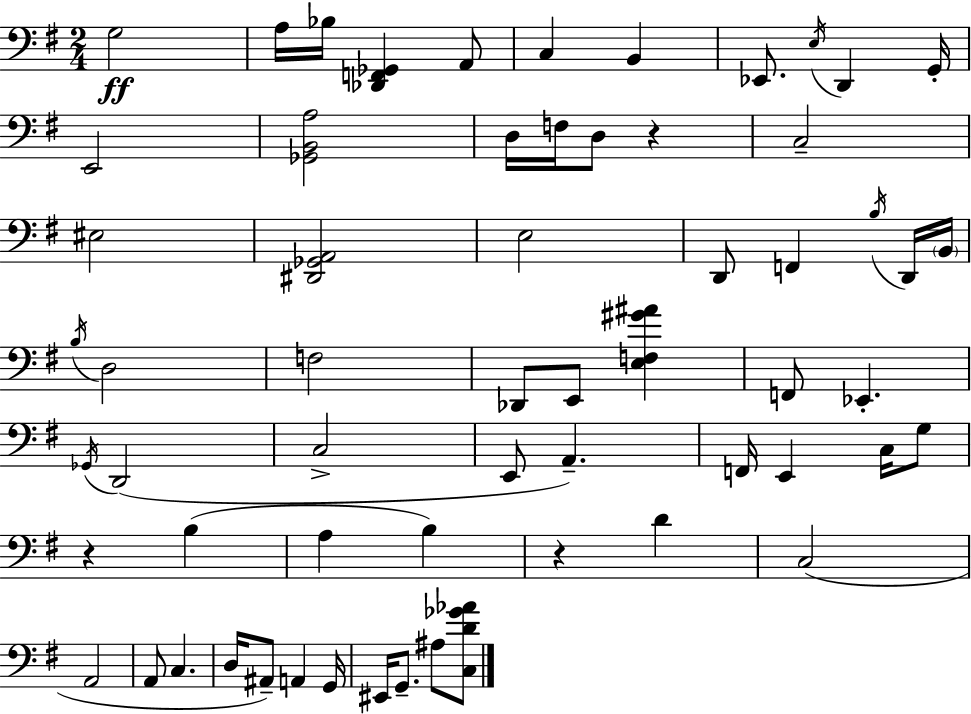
G3/h A3/s Bb3/s [Db2,F2,Gb2]/q A2/e C3/q B2/q Eb2/e. {E3/s} D2/q G2/s E2/h [Gb2,B2,A3]/h D3/s F3/s D3/e R/q C3/h E#3/h [D#2,Gb2,A2]/h E3/h D2/e F2/q {B3/s} D2/s B2/s {B3/s} D3/h F3/h Db2/e E2/e [E3,F3,G#4,A#4]/q F2/e Eb2/q. {Gb2/s} D2/h C3/h E2/e A2/q. F2/s E2/q C3/s G3/e R/q B3/q A3/q B3/q R/q D4/q C3/h A2/h A2/e C3/q. D3/s A#2/e A2/q G2/s E#2/s G2/e. A#3/e [C3,D4,Gb4,Ab4]/e